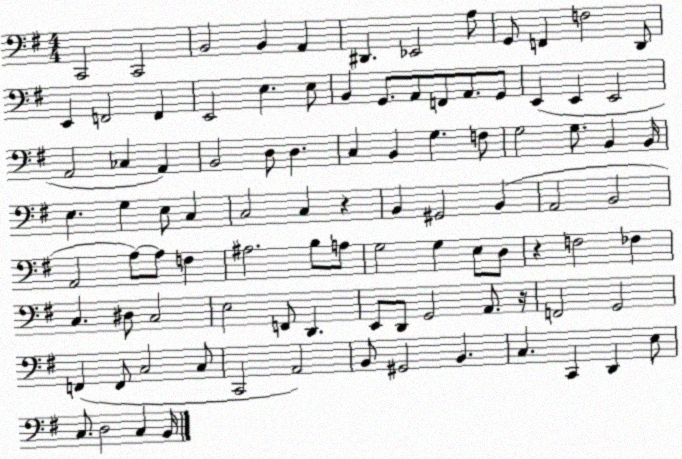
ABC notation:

X:1
T:
M:4/4
L:1/8
K:G clef=bass
C,,4 C,,4 | B,,4 B,,2 A,,2 | ^D,,3 _E,,4 A, | G,, =F,,2 =F,4 D,, |
E,,2 =F,,4 =F,,2 | E,,4 E,3 E, | B,,2 G,,3/2 A,, =F,, A,,3/2 G,, | (E,,2 E,,2 E,,4 |
A,,4 _C,2 A,,2) | B,,4 D, D,3 | C,2 B,,2 G,3 =F, | G,4 G,3/2 B,,2 B,,/2 |
E,3 G,2 E, C,2 | C,4 C,2 z2 | B,,2 ^G,,4 (B,,2 | A,,4 B,,4 |
A,,4 A,-) A, =F,2 | ^A,6 B, =A, | G,4 G,2 E, D, | z2 =F,4 _F,2 |
C,3 ^D, C,4 | E,4 =F,, D,,3 | E,, D,, G,,4 A,,3/2 z/2 | =F,,4 G,,4 |
(=F,,2 =F,, C,4 C, | C,,4 A,,4) | B,, ^G,,4 B,,3 | C,3 C,,2 D,,2 E, |
C,3/2 D,4 C,2 B,,/2 |]